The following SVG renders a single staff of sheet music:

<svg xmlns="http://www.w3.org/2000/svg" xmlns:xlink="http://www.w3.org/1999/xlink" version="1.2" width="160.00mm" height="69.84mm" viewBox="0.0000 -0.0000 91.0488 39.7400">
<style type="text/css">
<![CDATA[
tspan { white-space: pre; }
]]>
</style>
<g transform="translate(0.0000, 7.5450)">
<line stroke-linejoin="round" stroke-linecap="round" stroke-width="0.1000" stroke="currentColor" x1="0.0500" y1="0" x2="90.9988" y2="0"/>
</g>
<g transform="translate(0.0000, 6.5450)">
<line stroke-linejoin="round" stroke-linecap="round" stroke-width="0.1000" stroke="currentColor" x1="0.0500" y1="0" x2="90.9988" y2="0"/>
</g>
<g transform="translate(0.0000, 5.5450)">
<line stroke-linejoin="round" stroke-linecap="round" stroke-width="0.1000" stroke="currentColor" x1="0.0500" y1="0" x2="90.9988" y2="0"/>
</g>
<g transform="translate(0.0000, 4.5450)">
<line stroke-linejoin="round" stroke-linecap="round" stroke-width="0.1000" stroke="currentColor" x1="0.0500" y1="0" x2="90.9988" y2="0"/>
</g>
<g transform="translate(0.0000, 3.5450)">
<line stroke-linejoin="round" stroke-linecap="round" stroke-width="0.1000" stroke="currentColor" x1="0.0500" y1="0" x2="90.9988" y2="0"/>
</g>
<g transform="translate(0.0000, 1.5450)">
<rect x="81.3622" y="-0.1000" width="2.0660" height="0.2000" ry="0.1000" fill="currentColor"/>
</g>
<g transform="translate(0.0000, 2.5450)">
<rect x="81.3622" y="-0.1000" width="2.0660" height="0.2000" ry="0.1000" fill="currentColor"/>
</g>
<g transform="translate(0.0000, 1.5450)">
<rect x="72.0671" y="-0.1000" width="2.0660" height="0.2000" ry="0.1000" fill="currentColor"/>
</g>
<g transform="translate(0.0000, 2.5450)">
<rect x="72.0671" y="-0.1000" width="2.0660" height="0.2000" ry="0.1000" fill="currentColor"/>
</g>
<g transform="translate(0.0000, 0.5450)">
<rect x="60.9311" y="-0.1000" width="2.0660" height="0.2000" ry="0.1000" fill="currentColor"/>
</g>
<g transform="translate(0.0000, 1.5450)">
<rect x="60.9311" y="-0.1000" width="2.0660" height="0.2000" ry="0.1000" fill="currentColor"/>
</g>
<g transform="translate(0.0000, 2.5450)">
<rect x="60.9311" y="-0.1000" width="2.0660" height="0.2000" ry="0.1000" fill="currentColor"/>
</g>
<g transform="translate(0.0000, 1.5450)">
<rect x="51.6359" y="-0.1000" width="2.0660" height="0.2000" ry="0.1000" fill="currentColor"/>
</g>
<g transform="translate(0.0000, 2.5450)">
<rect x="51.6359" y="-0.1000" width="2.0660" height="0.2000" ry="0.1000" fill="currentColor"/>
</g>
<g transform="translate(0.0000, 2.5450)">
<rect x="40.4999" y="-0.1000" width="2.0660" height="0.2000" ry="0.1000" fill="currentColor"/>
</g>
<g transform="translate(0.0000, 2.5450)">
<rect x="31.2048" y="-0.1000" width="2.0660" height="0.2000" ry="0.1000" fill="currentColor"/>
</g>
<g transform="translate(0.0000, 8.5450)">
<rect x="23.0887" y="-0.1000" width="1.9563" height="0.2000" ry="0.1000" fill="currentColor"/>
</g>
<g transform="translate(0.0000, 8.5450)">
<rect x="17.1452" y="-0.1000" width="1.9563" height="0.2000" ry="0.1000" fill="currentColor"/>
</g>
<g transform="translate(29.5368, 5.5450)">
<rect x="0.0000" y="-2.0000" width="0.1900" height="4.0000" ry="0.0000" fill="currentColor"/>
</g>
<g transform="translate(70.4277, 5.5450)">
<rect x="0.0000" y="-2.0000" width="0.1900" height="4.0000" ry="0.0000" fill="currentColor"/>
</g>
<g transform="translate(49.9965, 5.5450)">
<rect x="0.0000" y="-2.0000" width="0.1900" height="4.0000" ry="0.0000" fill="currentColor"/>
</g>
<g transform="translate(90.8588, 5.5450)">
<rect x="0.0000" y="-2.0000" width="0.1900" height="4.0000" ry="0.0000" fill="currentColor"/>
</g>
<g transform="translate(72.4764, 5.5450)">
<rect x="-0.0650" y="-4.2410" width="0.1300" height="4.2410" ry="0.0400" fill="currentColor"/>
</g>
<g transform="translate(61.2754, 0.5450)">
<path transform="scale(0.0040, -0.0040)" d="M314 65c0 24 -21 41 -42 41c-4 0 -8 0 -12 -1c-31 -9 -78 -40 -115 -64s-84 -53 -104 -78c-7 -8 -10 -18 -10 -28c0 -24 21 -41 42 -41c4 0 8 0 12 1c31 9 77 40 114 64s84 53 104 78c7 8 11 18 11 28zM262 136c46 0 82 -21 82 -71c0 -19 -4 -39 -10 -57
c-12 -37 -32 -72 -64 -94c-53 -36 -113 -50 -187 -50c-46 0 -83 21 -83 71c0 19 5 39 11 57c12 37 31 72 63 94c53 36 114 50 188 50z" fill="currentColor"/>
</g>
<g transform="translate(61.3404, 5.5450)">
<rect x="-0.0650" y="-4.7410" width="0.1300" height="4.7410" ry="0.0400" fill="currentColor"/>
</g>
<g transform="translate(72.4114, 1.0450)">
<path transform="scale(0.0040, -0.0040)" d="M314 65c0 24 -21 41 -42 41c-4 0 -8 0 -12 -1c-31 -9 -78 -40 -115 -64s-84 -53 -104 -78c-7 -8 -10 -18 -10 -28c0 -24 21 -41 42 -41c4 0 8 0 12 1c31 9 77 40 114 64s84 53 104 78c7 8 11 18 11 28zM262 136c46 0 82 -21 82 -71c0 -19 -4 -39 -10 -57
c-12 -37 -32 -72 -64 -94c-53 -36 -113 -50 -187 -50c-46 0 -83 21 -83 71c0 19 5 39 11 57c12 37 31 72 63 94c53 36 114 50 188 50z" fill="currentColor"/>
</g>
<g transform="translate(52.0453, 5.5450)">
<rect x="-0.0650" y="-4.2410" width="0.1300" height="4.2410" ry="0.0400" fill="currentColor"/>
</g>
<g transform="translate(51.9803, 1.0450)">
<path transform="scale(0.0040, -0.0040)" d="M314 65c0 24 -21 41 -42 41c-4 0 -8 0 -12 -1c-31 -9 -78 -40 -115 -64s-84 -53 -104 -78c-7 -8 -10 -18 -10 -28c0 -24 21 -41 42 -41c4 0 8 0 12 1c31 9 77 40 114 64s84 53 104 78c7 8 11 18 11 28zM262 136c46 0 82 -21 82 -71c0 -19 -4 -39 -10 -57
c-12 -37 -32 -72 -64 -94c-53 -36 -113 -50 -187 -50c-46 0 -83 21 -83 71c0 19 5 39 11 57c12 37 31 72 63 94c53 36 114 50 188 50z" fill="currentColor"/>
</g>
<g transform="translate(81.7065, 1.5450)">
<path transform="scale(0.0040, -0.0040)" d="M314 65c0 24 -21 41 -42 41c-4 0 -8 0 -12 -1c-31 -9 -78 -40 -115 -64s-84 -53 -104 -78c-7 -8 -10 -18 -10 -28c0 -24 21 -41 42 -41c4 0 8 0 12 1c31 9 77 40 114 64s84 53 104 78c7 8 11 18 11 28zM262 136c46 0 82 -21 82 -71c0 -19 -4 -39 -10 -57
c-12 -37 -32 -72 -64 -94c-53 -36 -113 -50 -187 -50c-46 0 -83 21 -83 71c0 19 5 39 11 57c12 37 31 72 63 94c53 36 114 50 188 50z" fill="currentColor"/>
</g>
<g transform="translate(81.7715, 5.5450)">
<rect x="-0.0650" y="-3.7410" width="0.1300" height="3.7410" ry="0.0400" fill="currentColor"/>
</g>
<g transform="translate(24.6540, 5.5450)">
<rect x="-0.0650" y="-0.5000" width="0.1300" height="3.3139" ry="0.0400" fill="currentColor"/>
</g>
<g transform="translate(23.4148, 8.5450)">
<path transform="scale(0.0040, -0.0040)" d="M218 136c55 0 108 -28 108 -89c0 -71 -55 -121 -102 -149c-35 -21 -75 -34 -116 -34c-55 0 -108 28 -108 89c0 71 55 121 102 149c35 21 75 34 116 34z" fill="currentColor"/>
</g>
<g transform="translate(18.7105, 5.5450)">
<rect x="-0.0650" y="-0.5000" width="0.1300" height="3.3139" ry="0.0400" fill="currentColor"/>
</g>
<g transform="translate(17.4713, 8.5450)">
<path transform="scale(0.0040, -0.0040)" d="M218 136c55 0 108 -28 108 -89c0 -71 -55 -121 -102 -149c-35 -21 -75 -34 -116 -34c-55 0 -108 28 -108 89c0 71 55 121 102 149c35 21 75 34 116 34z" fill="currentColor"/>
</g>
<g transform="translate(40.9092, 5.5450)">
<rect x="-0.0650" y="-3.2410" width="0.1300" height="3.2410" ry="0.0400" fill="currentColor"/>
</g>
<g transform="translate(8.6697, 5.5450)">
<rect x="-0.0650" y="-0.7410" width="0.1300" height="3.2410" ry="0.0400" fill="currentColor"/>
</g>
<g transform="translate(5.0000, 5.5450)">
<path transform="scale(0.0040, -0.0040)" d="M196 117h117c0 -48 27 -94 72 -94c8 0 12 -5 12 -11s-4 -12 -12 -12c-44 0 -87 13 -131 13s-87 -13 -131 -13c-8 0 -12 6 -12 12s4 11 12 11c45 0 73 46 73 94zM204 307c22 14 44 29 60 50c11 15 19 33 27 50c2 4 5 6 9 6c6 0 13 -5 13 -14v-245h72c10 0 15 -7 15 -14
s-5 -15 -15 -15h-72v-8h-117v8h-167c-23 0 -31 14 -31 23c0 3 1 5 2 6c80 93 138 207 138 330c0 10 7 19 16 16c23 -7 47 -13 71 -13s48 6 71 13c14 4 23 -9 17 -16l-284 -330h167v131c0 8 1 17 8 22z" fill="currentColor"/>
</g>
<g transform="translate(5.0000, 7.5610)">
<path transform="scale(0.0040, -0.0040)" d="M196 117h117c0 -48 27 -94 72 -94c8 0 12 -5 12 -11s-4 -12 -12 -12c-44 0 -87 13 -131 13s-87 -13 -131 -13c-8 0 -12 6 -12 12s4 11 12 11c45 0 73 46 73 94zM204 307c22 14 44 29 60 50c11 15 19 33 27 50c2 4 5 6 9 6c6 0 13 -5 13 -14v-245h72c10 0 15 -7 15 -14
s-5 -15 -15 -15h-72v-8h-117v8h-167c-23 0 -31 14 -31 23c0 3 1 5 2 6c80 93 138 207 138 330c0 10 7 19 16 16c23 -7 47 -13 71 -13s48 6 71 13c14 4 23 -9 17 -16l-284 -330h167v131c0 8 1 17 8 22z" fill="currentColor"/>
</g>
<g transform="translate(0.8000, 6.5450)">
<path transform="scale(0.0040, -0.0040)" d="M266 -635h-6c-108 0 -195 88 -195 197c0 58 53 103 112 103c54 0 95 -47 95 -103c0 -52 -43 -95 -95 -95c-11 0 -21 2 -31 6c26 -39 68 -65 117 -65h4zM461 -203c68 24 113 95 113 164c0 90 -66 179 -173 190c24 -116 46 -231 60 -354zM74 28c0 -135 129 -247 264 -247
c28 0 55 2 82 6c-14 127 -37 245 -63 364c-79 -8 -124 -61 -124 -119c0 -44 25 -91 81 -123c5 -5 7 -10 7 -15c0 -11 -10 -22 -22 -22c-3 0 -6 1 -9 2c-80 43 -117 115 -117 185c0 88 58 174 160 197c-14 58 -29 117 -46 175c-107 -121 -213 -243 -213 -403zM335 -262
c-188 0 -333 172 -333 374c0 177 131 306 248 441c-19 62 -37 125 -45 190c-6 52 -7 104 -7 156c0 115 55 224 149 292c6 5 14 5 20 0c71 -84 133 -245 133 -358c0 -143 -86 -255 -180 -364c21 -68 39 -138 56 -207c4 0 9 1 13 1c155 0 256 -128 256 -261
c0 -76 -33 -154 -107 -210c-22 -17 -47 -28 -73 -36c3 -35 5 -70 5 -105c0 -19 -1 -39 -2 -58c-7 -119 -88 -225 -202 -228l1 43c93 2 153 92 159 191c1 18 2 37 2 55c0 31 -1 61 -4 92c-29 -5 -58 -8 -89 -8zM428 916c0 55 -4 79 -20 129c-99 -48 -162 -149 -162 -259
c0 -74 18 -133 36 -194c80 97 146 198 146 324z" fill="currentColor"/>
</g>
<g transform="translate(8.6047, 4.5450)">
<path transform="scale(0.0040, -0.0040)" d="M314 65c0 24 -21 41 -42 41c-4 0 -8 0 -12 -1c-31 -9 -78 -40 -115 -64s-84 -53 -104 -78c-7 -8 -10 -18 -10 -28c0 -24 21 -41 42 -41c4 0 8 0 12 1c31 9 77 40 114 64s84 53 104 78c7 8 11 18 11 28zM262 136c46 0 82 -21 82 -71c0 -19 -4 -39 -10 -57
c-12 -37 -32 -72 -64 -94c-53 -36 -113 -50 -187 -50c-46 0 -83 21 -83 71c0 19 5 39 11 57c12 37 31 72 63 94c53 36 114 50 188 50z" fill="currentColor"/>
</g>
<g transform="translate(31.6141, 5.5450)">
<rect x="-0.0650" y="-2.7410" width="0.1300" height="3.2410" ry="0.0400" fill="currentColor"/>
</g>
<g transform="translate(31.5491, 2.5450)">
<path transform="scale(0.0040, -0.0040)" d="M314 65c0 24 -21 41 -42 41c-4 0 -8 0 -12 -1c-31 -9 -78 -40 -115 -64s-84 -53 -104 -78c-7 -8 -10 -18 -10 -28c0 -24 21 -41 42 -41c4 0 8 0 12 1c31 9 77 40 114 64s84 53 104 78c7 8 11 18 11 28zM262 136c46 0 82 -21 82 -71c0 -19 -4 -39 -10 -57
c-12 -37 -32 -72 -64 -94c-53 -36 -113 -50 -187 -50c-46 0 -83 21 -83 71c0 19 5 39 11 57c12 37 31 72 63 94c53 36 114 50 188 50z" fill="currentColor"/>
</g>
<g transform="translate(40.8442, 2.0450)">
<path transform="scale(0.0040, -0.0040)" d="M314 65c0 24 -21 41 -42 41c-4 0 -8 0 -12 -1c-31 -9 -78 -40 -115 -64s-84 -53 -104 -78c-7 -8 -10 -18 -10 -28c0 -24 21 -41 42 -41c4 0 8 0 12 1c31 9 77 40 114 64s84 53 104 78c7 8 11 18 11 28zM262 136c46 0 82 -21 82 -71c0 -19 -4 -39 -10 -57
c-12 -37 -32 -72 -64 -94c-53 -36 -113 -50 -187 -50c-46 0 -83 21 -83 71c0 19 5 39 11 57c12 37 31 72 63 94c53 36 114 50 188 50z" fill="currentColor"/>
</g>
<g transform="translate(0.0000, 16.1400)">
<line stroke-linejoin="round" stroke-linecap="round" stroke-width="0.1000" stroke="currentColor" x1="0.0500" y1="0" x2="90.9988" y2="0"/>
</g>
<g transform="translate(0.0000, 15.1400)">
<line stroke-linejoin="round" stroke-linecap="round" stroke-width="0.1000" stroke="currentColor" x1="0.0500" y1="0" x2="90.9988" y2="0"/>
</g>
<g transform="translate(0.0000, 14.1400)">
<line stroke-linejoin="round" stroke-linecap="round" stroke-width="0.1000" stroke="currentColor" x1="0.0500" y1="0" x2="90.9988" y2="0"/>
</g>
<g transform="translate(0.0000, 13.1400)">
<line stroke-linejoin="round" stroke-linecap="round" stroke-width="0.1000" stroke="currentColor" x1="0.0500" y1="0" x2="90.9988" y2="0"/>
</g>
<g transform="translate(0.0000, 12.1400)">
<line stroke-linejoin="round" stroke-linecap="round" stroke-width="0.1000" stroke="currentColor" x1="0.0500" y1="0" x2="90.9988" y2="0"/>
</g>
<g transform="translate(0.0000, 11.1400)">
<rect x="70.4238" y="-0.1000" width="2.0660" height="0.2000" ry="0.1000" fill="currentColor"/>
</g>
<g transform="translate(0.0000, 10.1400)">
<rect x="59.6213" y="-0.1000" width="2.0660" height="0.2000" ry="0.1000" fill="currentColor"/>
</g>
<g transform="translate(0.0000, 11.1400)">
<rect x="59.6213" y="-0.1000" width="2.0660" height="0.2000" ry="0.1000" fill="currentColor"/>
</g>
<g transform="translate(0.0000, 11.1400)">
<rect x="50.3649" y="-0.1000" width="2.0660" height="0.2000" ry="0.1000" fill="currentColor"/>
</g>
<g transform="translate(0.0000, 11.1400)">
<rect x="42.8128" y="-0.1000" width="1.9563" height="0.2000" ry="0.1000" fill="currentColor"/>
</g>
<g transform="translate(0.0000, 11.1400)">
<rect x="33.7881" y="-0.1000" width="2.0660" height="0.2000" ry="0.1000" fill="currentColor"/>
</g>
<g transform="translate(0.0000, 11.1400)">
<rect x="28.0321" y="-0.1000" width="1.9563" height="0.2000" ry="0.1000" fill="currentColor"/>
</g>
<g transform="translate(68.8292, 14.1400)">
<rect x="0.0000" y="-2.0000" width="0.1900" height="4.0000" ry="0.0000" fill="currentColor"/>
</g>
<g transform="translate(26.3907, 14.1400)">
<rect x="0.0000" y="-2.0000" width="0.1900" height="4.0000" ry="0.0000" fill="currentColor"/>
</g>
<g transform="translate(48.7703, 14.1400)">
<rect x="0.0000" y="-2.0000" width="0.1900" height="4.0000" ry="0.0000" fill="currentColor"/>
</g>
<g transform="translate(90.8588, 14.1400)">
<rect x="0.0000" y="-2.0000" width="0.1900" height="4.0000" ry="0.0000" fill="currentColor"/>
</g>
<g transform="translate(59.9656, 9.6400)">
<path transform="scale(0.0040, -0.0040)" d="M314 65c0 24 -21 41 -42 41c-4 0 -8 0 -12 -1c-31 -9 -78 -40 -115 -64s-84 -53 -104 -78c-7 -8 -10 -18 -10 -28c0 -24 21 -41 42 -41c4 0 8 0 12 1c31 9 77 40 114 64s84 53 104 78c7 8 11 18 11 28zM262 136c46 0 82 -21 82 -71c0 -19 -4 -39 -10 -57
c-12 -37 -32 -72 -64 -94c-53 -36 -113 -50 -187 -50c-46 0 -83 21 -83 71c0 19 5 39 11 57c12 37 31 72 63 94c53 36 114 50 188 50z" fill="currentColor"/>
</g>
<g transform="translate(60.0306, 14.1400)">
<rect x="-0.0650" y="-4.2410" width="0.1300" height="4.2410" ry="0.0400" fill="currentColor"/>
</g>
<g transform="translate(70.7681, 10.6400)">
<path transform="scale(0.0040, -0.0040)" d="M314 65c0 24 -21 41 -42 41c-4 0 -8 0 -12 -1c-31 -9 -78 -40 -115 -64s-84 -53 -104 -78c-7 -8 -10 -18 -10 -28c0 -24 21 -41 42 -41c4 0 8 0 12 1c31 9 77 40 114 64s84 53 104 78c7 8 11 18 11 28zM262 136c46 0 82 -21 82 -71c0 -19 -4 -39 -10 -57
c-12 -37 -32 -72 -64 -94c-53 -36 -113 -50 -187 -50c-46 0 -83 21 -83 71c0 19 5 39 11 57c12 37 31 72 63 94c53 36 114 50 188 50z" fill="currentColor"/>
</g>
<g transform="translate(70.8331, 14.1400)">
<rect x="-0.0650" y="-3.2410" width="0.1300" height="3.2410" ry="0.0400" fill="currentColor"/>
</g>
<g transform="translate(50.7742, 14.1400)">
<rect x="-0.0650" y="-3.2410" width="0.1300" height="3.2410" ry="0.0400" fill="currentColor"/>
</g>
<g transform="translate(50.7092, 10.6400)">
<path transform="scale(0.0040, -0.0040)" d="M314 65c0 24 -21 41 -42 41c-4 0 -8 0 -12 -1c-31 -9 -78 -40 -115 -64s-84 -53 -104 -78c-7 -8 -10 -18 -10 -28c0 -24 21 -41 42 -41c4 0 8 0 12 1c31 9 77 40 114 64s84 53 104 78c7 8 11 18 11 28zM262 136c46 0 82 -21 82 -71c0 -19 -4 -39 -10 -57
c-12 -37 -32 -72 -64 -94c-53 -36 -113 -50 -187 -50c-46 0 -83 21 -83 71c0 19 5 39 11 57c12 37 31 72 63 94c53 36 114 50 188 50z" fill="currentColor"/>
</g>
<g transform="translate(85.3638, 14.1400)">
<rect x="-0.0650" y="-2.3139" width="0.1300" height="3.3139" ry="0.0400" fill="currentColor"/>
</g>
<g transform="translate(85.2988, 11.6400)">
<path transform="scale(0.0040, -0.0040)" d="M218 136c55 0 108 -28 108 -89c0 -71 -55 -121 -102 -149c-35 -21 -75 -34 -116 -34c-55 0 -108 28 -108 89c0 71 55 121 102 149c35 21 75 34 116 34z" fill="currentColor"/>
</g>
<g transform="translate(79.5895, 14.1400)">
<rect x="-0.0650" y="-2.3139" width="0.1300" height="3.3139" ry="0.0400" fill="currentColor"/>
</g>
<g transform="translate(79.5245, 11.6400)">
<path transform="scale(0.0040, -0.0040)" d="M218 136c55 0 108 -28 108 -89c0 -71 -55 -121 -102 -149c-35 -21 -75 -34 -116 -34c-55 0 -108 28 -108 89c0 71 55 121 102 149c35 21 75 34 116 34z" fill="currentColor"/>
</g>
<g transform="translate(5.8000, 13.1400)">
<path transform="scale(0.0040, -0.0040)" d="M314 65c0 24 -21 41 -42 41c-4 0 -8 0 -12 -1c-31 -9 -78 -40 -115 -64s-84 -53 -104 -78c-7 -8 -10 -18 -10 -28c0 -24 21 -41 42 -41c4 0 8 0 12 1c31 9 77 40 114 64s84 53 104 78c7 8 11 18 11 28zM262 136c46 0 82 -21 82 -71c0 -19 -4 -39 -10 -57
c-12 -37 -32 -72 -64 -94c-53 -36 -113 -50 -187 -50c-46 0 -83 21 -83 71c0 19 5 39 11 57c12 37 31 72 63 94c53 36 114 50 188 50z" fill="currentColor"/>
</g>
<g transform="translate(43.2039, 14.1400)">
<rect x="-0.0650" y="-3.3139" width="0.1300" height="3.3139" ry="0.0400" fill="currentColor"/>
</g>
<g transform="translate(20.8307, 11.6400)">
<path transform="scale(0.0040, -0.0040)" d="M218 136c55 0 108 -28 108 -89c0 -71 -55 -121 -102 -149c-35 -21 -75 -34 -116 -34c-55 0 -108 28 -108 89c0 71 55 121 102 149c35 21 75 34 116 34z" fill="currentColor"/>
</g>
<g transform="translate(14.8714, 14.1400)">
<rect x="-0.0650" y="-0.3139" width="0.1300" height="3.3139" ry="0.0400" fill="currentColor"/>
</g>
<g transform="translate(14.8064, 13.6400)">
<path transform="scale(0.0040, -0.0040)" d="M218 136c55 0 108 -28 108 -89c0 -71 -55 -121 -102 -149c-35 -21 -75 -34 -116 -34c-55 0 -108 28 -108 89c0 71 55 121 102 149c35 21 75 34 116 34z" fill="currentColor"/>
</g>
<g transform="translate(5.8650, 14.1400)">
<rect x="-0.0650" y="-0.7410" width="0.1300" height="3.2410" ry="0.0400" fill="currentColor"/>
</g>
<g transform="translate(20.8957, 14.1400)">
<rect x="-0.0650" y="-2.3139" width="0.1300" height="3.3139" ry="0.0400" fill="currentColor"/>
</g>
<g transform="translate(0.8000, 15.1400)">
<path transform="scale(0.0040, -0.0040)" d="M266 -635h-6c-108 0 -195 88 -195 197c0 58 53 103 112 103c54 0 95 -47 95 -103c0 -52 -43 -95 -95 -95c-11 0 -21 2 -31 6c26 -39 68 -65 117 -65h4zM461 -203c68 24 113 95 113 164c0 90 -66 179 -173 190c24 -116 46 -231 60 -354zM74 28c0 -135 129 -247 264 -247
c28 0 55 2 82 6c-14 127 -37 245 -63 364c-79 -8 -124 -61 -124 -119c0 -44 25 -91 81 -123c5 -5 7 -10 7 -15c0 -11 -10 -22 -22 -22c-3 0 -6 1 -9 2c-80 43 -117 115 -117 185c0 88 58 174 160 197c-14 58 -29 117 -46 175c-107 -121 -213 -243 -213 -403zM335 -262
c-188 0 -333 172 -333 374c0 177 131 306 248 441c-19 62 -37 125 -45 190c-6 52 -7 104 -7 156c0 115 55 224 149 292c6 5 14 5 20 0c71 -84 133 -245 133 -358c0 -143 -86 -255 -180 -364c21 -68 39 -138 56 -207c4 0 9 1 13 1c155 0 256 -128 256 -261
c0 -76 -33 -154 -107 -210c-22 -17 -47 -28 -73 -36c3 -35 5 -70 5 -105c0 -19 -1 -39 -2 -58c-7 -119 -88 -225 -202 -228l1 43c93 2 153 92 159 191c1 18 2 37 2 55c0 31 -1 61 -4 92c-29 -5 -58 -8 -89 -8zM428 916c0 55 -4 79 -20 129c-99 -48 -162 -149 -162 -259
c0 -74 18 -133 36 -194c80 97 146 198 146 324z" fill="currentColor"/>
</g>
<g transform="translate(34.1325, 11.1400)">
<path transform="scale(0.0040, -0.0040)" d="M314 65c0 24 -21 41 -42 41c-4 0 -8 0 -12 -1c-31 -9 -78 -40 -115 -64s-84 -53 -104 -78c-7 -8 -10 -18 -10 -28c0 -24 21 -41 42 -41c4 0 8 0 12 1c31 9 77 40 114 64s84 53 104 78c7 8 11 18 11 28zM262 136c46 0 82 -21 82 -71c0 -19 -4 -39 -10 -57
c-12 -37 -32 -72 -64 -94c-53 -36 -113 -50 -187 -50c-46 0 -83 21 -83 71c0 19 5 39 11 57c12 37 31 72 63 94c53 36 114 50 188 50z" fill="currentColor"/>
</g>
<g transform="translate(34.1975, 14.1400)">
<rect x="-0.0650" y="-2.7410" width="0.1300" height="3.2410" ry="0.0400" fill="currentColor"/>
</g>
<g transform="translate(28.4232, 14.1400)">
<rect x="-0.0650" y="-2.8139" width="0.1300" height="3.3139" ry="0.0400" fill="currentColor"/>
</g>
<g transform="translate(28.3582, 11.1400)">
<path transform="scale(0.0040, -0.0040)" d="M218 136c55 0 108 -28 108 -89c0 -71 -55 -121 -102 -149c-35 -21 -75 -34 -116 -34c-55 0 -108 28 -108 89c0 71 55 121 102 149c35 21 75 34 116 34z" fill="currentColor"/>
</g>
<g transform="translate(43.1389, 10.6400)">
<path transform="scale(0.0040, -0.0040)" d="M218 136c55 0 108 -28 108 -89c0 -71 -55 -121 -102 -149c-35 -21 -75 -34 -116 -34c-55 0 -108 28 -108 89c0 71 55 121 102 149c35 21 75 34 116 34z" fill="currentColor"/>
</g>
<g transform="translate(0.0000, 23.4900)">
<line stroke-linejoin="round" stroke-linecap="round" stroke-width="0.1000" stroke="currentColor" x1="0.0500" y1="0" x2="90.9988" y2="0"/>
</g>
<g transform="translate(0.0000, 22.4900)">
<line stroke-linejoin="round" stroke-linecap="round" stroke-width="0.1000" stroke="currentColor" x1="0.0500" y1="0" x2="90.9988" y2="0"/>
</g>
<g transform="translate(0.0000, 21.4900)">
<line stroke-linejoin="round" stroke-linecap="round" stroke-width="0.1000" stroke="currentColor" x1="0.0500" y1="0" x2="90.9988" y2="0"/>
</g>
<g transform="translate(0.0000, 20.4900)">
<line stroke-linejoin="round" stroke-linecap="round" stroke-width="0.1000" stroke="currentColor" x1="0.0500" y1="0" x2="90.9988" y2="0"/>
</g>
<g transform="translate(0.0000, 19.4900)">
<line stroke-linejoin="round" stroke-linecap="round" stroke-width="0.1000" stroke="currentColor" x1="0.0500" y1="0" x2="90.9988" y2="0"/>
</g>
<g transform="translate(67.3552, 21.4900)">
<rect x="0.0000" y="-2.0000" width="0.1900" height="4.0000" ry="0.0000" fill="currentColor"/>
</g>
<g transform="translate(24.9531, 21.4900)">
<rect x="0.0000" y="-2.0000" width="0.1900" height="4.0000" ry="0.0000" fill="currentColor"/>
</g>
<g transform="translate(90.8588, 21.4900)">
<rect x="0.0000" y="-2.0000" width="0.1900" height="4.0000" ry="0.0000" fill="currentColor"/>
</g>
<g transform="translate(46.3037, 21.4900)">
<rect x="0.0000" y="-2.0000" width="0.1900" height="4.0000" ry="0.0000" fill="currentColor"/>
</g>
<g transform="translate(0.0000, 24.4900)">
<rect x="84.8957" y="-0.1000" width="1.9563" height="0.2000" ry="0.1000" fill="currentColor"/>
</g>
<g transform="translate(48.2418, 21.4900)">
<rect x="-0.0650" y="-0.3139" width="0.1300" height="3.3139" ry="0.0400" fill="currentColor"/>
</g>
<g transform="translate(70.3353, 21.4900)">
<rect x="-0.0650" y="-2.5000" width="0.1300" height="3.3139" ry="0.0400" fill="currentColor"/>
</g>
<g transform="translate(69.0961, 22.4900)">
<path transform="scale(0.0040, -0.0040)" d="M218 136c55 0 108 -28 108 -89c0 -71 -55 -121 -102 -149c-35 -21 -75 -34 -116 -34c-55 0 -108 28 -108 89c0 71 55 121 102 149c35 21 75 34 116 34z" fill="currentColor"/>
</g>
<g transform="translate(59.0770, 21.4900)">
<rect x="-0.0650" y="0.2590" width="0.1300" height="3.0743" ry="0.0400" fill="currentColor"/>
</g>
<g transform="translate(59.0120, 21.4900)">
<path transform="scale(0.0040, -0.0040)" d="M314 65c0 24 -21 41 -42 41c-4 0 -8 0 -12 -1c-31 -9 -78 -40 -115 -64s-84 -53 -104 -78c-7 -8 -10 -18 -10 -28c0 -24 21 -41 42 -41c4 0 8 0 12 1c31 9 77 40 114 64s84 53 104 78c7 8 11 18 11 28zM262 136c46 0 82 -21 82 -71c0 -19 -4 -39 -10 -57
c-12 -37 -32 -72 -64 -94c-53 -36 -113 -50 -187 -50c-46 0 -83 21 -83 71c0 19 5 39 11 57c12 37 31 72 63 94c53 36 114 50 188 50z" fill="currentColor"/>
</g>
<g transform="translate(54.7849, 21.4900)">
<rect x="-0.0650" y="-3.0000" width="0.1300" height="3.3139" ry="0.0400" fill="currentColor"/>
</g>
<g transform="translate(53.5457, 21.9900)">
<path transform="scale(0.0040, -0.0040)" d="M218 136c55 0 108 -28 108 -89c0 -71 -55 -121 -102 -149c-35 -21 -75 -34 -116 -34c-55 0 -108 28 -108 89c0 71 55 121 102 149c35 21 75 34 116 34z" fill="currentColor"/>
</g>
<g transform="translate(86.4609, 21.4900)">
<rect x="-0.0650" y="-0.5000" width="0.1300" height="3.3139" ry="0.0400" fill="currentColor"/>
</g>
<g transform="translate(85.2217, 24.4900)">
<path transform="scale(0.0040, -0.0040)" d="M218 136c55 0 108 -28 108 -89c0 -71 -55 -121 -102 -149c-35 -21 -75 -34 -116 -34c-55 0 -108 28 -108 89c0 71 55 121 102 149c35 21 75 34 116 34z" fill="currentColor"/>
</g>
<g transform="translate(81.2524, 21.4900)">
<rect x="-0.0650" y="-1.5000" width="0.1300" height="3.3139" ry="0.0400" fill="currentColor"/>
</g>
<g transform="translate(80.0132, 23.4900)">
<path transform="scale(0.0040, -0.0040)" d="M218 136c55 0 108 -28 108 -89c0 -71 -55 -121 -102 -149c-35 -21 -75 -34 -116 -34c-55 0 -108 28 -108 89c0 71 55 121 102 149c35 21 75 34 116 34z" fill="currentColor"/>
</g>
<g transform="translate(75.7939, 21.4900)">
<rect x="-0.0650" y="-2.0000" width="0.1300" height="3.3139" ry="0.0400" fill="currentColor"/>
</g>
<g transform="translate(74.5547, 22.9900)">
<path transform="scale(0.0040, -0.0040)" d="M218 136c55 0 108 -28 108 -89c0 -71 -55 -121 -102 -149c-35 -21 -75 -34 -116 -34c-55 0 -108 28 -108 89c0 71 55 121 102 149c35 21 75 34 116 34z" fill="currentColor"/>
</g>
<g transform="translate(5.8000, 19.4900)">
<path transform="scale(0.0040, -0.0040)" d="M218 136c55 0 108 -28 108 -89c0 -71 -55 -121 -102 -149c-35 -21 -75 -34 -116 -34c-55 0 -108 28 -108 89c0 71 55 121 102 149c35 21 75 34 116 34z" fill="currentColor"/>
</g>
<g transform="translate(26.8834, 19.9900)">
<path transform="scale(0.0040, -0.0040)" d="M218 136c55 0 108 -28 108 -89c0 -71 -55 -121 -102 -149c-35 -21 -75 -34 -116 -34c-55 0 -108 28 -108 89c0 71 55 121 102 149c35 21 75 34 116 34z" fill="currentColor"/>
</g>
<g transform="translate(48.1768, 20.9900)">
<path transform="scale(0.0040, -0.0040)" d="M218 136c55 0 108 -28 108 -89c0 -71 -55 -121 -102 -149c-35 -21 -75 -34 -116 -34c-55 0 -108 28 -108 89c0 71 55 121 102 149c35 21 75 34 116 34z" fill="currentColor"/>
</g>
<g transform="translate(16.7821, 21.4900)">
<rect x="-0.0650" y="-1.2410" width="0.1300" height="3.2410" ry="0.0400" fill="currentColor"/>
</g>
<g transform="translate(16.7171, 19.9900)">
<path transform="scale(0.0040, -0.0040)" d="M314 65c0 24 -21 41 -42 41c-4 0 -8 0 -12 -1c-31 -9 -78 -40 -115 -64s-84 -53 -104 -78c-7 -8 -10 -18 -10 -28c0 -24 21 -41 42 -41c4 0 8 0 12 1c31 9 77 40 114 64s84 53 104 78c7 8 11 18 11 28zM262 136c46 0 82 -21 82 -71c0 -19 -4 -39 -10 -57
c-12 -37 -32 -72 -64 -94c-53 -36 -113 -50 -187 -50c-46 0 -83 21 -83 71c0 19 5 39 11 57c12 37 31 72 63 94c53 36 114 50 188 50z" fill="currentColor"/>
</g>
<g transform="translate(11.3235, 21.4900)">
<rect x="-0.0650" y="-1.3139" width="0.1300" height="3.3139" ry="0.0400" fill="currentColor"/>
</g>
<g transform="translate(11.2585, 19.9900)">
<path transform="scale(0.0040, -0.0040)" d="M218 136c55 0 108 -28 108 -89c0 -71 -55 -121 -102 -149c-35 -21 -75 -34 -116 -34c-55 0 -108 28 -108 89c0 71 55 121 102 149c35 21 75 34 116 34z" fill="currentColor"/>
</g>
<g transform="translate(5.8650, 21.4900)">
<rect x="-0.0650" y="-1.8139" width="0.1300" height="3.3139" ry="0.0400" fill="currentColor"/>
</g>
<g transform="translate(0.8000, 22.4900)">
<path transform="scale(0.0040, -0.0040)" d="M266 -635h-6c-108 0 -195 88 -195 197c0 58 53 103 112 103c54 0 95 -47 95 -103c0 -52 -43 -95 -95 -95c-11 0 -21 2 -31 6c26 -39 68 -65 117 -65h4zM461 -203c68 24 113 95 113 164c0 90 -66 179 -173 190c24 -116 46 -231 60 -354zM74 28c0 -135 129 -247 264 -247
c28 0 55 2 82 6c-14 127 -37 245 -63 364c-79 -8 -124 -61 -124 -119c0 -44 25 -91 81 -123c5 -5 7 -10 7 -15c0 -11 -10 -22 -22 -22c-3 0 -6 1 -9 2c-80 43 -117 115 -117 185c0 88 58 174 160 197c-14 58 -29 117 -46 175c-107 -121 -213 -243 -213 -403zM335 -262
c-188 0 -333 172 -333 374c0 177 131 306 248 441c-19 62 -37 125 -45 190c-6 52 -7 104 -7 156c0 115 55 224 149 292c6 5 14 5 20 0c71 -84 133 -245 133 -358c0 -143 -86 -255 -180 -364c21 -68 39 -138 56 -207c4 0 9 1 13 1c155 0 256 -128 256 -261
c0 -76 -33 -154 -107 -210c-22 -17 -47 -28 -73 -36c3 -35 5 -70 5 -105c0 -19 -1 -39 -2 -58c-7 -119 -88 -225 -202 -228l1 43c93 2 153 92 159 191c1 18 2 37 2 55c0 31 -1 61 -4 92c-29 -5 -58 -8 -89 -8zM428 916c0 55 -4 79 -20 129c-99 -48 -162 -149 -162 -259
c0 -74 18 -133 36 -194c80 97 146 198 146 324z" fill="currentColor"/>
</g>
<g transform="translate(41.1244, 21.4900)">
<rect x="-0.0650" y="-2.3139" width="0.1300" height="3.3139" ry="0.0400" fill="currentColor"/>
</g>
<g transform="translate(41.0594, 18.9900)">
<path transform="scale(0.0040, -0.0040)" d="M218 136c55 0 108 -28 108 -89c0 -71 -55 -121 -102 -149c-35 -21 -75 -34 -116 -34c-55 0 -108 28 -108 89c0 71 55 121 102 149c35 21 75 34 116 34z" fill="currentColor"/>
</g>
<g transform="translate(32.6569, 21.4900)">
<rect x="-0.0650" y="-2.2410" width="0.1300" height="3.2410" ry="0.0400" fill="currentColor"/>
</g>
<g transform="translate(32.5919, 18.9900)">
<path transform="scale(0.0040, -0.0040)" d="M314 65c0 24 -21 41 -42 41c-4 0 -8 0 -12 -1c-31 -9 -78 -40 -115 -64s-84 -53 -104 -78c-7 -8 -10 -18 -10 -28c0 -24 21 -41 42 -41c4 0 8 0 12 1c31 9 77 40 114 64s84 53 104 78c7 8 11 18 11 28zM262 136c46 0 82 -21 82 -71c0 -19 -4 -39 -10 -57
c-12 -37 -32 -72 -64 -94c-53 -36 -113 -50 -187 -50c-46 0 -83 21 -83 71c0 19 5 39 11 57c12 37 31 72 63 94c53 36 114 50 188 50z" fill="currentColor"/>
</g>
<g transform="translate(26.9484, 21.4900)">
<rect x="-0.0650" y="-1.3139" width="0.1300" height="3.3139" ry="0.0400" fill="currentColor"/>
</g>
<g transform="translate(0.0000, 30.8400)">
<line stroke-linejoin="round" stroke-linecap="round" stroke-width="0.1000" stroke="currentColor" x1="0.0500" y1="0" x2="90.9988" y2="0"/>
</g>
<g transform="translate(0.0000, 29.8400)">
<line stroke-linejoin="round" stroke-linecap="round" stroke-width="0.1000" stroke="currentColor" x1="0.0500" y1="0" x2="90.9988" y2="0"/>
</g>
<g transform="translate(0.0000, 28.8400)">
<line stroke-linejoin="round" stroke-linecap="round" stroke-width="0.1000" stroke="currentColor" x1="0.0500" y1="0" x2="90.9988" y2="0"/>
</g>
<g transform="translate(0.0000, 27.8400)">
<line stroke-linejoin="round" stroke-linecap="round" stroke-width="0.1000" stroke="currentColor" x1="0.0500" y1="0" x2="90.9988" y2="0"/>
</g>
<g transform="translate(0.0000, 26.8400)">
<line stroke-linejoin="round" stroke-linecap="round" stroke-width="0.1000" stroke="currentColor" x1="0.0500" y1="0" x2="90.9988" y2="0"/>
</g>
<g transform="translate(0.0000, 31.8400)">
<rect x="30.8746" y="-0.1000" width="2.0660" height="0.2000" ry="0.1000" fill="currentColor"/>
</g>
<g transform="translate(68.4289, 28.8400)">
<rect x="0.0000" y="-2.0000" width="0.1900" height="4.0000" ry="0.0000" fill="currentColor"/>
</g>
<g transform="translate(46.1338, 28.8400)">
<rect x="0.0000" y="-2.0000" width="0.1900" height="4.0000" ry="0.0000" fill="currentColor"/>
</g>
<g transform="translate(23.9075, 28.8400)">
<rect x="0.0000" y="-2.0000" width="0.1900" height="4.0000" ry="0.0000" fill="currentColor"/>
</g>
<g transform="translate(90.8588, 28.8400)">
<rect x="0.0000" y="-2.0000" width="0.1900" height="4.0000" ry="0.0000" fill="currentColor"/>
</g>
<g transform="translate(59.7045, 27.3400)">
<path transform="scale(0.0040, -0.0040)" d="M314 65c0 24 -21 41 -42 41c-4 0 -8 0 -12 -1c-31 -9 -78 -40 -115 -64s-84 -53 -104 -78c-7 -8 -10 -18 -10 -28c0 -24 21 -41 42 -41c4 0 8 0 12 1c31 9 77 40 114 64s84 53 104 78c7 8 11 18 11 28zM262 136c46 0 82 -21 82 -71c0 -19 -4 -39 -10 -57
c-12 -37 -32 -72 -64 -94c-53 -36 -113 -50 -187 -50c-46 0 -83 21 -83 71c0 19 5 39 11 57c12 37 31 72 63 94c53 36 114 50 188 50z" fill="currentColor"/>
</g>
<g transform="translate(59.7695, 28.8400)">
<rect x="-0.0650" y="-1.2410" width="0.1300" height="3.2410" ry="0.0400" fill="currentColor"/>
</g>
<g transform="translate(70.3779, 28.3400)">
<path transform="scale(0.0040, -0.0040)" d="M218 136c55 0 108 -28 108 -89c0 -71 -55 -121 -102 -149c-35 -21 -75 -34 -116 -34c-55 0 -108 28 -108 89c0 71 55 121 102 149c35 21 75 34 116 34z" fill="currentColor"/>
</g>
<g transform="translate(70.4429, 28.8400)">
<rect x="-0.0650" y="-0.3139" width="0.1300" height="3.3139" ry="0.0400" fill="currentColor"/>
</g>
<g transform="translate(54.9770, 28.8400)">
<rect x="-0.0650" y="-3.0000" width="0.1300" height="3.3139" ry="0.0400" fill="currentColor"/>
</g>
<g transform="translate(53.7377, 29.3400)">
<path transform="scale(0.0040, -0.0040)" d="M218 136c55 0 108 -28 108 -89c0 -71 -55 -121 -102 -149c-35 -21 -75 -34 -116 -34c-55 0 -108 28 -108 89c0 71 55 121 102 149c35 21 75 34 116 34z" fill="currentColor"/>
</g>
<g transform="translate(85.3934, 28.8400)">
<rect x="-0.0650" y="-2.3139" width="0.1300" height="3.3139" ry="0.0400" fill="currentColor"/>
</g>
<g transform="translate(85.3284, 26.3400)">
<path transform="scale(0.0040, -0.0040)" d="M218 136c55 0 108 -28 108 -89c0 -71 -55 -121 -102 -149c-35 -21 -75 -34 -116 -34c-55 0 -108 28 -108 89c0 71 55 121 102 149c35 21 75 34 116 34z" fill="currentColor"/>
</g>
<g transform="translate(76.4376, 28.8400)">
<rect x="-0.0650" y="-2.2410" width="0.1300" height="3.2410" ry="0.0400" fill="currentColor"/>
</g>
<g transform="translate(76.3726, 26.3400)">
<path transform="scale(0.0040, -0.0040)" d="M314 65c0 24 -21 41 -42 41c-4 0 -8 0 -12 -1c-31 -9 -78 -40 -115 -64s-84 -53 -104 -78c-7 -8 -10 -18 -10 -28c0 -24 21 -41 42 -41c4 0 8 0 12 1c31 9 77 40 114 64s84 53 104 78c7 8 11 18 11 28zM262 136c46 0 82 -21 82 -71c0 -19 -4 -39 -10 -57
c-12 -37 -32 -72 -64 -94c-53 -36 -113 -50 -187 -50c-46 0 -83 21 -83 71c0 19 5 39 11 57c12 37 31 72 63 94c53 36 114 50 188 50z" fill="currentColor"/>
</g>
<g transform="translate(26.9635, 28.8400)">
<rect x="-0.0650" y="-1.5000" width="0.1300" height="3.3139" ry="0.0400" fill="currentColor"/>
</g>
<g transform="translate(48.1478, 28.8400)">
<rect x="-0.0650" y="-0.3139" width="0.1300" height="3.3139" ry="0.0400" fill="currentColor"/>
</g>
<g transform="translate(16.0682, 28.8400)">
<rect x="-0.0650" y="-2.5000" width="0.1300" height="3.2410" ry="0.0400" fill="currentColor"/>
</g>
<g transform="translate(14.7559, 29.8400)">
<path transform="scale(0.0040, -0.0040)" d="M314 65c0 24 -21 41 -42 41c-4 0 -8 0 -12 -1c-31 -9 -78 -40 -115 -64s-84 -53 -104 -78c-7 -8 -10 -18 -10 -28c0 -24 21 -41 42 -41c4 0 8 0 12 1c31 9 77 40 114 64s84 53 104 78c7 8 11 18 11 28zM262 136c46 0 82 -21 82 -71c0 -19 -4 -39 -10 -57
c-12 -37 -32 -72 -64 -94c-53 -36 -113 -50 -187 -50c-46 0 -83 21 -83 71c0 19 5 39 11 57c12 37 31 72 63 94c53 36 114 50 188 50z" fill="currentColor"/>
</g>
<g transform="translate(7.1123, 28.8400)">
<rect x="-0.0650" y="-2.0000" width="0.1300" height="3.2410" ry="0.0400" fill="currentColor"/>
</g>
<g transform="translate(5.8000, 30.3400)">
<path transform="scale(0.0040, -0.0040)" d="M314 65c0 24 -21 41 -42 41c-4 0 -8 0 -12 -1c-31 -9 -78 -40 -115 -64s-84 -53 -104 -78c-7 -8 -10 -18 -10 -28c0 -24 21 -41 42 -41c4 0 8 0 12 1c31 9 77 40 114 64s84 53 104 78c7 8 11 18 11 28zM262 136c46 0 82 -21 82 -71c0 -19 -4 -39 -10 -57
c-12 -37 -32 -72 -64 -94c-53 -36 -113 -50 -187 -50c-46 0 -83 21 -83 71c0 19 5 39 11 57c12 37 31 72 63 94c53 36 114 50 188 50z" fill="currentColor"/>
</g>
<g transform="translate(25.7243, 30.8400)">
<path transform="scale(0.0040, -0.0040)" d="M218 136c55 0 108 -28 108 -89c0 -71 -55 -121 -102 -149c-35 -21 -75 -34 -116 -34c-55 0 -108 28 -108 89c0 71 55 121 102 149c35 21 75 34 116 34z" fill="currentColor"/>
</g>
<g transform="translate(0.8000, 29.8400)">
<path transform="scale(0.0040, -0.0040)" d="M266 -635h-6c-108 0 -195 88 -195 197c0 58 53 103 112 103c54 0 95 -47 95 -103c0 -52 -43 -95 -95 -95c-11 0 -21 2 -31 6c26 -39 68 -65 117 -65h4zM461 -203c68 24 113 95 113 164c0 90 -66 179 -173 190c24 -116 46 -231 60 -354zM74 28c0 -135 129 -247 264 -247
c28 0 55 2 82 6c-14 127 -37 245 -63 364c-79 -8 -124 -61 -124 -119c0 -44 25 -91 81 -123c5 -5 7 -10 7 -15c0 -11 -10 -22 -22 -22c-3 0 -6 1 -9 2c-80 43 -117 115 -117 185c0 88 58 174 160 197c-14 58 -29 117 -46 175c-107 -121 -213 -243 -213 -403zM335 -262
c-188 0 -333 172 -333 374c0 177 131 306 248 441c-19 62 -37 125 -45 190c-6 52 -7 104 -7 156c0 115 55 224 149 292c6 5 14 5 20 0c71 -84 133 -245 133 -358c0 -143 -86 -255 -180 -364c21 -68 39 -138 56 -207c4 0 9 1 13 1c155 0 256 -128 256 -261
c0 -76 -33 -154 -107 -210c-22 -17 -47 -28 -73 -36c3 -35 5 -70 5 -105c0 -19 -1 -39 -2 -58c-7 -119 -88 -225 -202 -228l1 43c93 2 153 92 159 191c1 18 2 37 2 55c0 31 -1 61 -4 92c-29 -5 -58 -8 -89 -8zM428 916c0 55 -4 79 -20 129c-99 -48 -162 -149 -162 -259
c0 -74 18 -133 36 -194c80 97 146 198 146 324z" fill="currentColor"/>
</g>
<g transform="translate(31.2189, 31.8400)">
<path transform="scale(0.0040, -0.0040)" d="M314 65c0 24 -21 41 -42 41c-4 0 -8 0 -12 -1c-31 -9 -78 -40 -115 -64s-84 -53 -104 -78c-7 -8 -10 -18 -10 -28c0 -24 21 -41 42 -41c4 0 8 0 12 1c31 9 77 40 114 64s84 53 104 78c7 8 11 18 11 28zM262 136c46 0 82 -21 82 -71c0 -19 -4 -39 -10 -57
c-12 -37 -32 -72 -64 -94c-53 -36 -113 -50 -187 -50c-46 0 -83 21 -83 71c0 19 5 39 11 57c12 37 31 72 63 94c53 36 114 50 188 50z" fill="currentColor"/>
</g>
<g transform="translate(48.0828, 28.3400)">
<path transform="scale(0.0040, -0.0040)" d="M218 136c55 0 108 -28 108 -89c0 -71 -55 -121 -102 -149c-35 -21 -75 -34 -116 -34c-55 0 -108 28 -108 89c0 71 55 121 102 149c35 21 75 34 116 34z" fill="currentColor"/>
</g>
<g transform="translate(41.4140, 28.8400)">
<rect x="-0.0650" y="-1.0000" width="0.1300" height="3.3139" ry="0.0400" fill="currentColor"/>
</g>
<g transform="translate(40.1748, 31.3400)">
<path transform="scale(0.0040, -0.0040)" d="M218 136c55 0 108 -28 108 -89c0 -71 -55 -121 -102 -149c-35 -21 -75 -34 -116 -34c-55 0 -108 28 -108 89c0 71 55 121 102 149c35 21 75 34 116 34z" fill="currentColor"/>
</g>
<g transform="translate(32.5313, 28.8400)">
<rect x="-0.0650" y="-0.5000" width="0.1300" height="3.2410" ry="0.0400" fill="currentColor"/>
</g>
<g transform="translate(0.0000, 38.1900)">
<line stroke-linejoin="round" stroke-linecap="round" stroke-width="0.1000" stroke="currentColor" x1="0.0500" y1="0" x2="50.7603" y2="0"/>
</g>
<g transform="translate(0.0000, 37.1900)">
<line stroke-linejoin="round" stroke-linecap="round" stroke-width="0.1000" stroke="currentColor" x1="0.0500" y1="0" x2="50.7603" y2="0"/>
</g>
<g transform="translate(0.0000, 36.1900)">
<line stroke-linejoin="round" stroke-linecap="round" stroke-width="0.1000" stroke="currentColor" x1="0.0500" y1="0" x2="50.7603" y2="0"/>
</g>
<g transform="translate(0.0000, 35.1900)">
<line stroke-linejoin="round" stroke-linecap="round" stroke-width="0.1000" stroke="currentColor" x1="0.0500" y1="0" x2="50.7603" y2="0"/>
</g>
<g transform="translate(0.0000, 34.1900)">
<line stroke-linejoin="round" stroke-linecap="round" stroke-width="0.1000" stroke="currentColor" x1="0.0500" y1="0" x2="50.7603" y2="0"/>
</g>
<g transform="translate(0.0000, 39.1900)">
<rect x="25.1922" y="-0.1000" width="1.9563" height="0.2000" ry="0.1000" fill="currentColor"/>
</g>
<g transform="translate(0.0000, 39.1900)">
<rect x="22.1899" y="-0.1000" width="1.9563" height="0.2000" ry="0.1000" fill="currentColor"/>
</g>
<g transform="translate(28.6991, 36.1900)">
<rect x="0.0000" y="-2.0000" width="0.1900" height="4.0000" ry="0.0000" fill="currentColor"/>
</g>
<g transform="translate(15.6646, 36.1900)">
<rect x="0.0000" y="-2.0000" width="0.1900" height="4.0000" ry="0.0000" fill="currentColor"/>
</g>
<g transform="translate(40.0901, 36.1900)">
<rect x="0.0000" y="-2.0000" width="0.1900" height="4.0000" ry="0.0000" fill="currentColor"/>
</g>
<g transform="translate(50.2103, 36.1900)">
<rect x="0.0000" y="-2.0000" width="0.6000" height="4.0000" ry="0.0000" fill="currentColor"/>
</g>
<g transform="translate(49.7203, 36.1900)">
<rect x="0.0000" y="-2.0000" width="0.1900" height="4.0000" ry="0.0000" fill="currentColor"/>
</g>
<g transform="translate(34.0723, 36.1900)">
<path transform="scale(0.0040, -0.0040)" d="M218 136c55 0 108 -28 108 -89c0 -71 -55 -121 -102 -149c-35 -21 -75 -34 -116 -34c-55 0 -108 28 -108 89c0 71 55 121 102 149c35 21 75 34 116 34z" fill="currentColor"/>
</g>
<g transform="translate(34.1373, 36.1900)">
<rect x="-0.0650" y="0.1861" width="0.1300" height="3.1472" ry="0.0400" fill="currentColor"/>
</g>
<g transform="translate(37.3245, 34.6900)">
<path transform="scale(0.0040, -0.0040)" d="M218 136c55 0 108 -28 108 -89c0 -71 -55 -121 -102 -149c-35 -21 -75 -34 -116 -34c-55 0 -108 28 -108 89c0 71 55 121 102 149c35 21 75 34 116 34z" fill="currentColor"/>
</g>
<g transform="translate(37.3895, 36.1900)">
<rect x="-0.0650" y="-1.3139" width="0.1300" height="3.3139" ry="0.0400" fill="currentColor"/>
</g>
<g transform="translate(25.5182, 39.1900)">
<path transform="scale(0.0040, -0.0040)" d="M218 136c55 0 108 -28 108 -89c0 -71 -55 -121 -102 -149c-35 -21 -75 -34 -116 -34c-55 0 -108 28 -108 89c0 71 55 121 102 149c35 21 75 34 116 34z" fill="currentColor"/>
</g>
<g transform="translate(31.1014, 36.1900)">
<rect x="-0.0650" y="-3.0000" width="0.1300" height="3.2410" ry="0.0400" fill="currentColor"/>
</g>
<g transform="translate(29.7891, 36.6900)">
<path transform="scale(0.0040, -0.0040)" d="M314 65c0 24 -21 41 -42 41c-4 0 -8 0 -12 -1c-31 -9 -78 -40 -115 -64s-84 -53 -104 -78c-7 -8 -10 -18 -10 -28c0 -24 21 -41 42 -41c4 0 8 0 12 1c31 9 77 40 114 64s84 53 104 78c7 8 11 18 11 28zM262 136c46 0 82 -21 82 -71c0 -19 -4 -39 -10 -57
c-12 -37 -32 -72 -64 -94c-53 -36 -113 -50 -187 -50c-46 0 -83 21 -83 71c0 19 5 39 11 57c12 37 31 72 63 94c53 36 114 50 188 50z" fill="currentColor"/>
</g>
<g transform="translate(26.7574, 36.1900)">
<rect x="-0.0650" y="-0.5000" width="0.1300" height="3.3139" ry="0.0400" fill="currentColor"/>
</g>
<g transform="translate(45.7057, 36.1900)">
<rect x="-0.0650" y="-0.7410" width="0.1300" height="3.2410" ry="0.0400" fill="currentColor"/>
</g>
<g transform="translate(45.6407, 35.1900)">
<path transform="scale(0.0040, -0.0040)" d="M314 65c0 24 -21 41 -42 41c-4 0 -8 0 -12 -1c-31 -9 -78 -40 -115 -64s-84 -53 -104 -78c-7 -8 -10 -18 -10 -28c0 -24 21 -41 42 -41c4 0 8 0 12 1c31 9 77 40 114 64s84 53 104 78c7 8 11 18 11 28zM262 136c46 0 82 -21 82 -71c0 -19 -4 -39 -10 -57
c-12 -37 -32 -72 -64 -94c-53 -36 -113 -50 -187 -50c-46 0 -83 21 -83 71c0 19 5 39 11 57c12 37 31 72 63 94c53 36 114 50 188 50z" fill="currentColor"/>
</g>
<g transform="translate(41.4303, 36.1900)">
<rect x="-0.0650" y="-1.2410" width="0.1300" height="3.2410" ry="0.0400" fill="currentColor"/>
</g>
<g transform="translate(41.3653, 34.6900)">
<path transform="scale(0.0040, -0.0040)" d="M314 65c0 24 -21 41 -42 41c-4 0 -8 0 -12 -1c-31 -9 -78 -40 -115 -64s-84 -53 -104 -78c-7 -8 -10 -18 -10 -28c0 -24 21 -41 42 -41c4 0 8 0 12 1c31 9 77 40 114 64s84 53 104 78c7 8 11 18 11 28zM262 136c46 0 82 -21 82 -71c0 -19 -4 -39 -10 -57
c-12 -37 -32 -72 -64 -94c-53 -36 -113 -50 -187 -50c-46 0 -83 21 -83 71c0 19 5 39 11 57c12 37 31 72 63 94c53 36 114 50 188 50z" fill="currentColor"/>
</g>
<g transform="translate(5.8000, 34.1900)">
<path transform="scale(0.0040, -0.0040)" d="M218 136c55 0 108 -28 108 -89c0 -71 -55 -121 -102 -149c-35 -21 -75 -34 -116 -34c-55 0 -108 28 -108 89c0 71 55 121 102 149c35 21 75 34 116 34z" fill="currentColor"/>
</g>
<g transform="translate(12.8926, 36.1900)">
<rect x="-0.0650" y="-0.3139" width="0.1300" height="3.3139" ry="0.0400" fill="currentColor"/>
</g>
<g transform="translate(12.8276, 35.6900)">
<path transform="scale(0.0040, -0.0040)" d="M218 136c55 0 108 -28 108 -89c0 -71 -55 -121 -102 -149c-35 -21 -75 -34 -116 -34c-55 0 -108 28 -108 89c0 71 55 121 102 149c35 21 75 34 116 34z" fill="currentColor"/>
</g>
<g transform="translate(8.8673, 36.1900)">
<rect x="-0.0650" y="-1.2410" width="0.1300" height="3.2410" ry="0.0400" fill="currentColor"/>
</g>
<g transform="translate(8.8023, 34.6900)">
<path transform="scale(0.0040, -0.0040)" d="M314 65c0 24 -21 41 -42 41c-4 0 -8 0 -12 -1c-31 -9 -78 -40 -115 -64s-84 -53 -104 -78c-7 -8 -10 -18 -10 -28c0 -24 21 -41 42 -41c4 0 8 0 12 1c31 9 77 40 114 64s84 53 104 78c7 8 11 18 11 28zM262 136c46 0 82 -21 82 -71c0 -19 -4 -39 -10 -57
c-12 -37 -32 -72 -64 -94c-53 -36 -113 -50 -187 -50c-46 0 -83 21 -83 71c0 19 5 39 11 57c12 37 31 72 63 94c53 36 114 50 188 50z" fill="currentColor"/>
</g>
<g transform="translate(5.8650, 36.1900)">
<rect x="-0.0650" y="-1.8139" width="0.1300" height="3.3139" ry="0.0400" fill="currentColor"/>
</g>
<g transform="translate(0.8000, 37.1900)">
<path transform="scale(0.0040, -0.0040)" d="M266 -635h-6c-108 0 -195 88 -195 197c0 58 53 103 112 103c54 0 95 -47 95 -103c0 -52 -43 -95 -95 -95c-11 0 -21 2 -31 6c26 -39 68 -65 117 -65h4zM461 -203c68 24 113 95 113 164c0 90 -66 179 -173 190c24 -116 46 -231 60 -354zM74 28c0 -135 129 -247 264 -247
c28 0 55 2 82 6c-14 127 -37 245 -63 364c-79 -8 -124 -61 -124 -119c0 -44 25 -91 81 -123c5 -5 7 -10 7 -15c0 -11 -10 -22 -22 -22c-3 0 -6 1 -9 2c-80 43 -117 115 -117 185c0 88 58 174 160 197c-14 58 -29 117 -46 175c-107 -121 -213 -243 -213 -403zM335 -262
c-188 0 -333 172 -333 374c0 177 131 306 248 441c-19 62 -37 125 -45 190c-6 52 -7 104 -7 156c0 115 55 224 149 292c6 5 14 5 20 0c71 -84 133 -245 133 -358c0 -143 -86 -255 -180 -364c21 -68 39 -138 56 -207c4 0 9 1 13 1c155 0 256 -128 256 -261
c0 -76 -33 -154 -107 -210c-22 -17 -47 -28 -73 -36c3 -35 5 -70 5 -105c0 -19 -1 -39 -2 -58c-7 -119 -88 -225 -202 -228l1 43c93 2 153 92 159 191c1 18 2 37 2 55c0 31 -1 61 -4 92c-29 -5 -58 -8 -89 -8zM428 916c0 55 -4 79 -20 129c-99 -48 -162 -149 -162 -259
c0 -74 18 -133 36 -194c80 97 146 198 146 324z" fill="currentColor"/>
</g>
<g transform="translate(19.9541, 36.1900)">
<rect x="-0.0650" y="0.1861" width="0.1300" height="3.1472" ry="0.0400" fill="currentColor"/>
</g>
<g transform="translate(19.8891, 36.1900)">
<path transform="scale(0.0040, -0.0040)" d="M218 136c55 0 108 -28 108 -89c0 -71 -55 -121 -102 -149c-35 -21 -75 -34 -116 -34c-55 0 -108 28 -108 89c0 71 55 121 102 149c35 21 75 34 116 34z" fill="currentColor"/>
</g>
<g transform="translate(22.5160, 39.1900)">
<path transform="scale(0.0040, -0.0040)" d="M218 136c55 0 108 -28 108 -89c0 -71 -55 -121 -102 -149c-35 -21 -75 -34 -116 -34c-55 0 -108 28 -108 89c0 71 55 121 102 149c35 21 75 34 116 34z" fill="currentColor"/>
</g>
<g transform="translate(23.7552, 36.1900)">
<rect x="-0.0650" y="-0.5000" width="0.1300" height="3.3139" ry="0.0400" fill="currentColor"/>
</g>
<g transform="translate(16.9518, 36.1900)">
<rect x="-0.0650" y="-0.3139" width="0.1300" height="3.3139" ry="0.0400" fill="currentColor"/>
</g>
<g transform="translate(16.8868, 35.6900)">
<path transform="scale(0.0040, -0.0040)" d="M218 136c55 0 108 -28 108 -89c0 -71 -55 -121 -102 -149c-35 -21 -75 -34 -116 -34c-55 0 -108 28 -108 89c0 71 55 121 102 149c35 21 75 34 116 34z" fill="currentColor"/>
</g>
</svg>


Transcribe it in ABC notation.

X:1
T:
M:4/4
L:1/8
K:C
d4 C2 C2 | a4 b4 | d'4 e'4 | d'4 c'4 |
d4 c2 g2 | a2 a4 b2 | b4 d'4 | b4 g2 g2 |
f2 e2 e4 | e2 g4 g2 | c2 A2 B4 | G2 F2 E2 C2 |
F4 G4 | E2 C4 D2 | c2 A2 e4 | c2 g4 g2 |
f2 e4 c2 | c2 B2 C2 C2 | A4 B2 e2 | e4 d4 |]